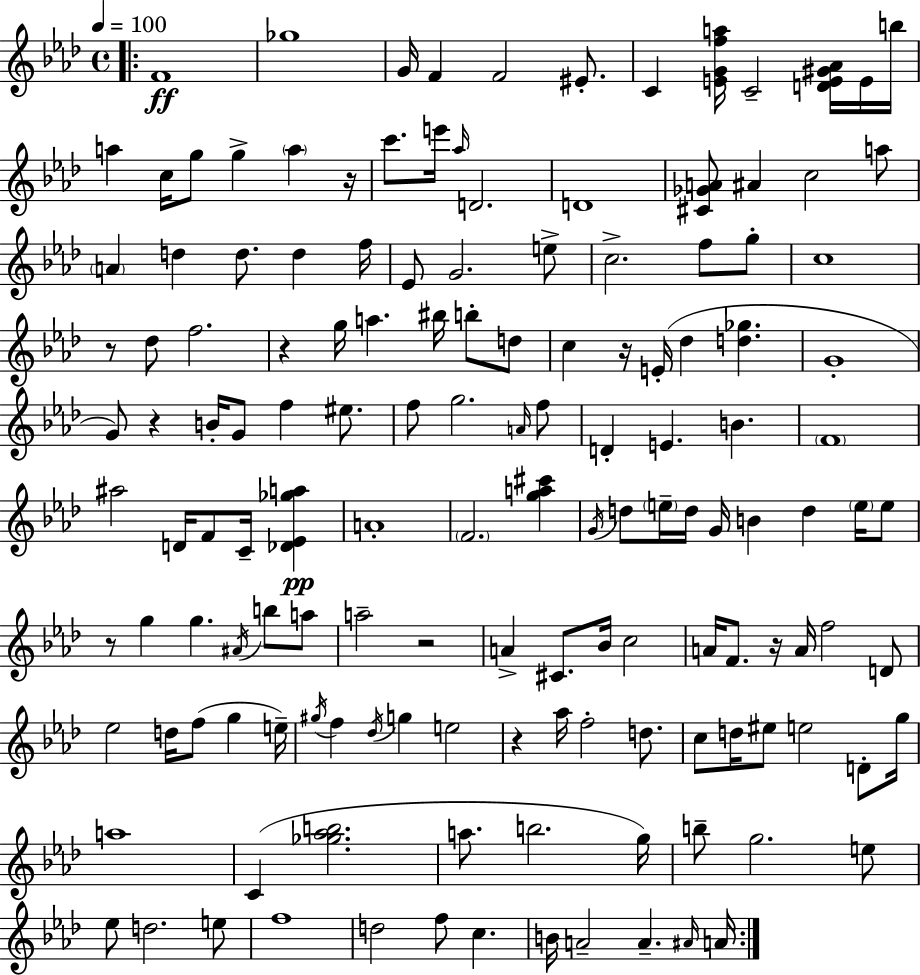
X:1
T:
M:C
L:1/8
Q:1/4=100
K:Ab
|: !ff!F8 | _g8 | G/2 F2 F4 .^E3/2 | C2 [=EGf=a]/2 !tenuto!C4 [=D=E^G_A]/2 =E/2 =b/2 |
=a2 c/2 g !accent!g2 =a2 z/2 | c'3/2 =e'/2 {a/2} =D6 | =D8 | [^C_G=A] ^A2 =c4 =a |
=A2 =d2 =d3/2 =d2 f/2 | E G6 !accent!=e | !accent!c6 f .g | c8 |
z d f6 | z2 g/2 =a3 ^b/2 .=b =d | c2 z/2 (.=E/2 d2 [=d_g]3 | .G8 |
G) z2 .=B/2 G f2 ^e3/2 | f g6 {=A/2} f | .=D2 =E3 =B3 | F8 |
^a4 =D/2 F !tenuto!C/2 !pp![_DE_g=a]2 | .=A8 | F6 [g=a^c']2 | {/G/2} =d !tenuto!=e/2 =d/2 G/2 =B2 =d2 =e/2 =e |
z g2 g3 {/^A/2} =b =a | !tenuto!=a4 z4 | !accent!=A2 ^C3/2 B/2 =c4 | =A/2 F3/2 z/2 =A/2 f4 =D |
e4 =d/2 (f g2 !tenuto!=e/2) | {/^g/2} f2 {/d/2} =g2 =e4 | z2 a/2 .f4 =d3/2 | c =d/2 ^e =e4 .=D g/2 |
=a8 | (C2 [_ga=b]6 | =a3/2 =b6 g/2) | !tenuto!=b g6 =e |
e =d6 =e | f8 | =d4 f c3 | =B/2 !tenuto!=A4 !tenuto!=A3 {^A/2} =A/2 :|